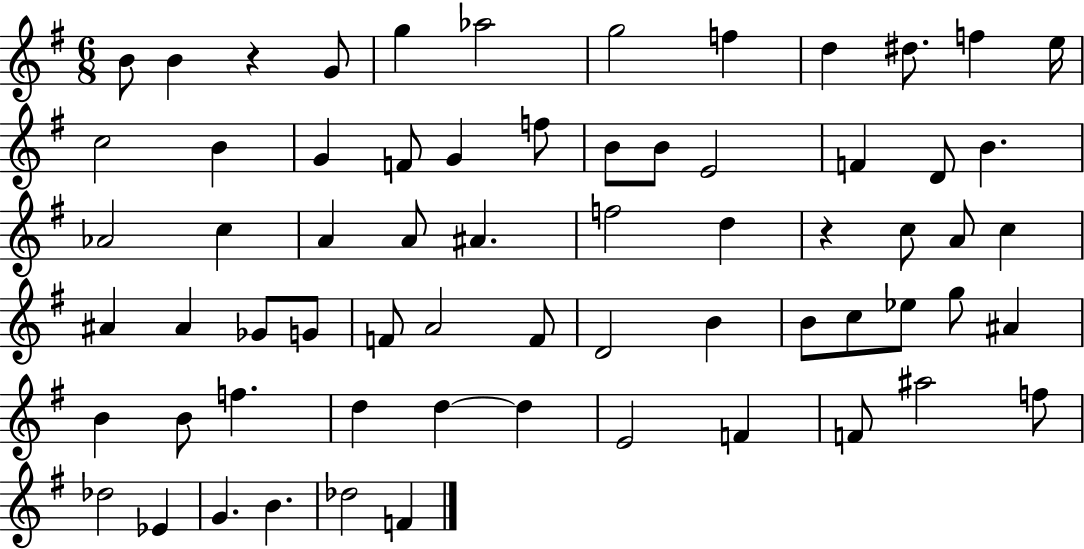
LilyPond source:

{
  \clef treble
  \numericTimeSignature
  \time 6/8
  \key g \major
  b'8 b'4 r4 g'8 | g''4 aes''2 | g''2 f''4 | d''4 dis''8. f''4 e''16 | \break c''2 b'4 | g'4 f'8 g'4 f''8 | b'8 b'8 e'2 | f'4 d'8 b'4. | \break aes'2 c''4 | a'4 a'8 ais'4. | f''2 d''4 | r4 c''8 a'8 c''4 | \break ais'4 ais'4 ges'8 g'8 | f'8 a'2 f'8 | d'2 b'4 | b'8 c''8 ees''8 g''8 ais'4 | \break b'4 b'8 f''4. | d''4 d''4~ d''4 | e'2 f'4 | f'8 ais''2 f''8 | \break des''2 ees'4 | g'4. b'4. | des''2 f'4 | \bar "|."
}